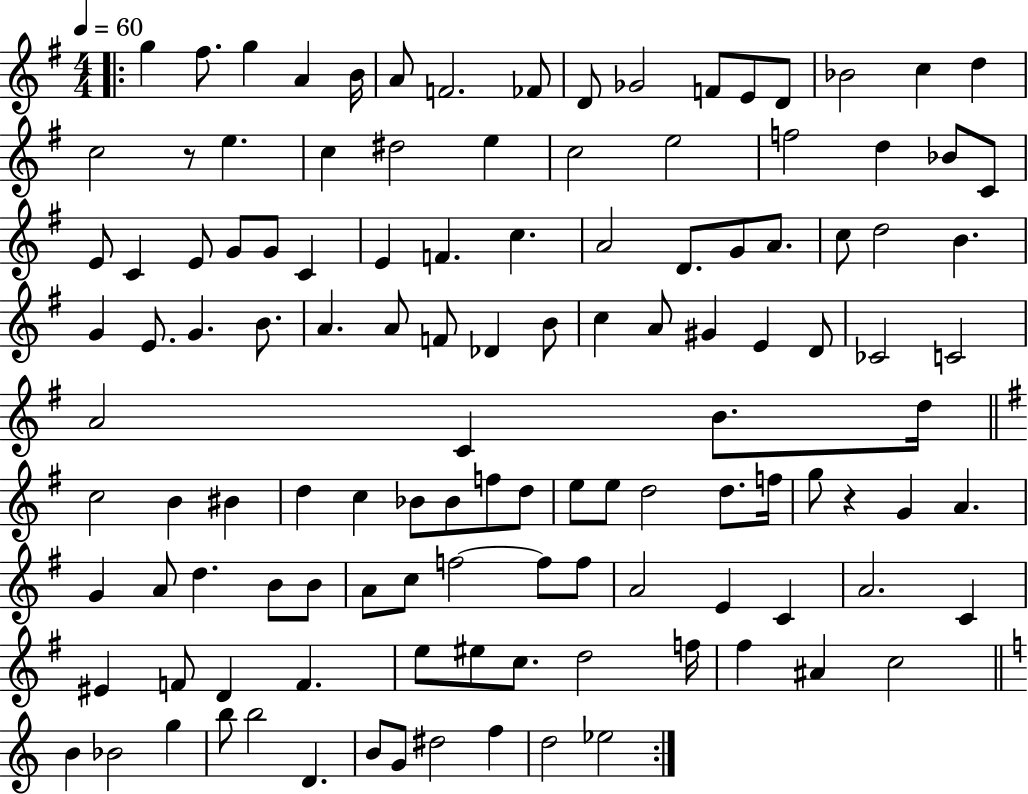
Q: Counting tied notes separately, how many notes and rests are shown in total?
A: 121